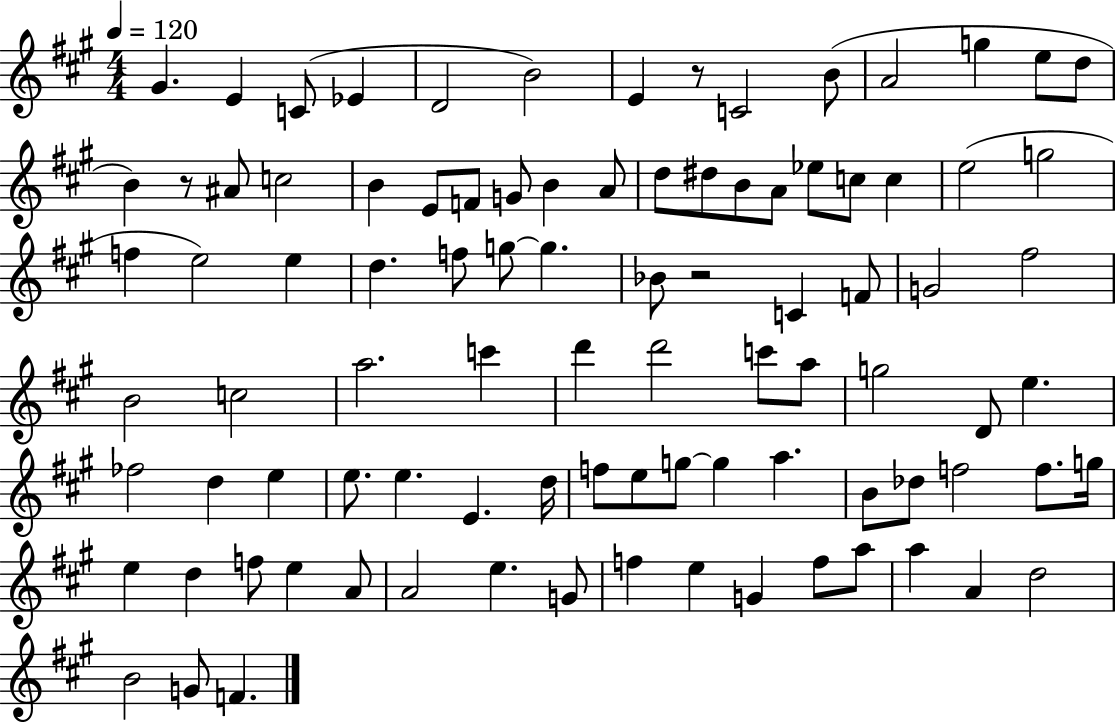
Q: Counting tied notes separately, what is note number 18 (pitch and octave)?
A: E4